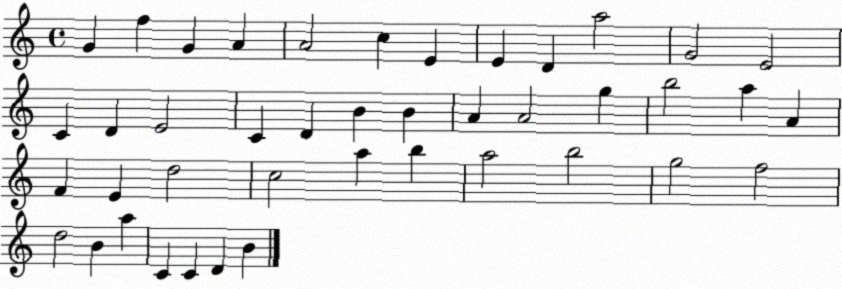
X:1
T:
M:C
L:1/8
K:C
G2 f2 G2 A2 | A4 c2 E2 | E2 D2 a4 | G4 E4 |
C2 D2 E4 | C2 D2 B2 B2 | A2 A4 g2 | b4 a2 A2 |
F2 E2 d4 | c4 a2 b2 | a4 b4 | g4 f4 |
d4 B2 a2 | C2 C2 D2 B2 |]